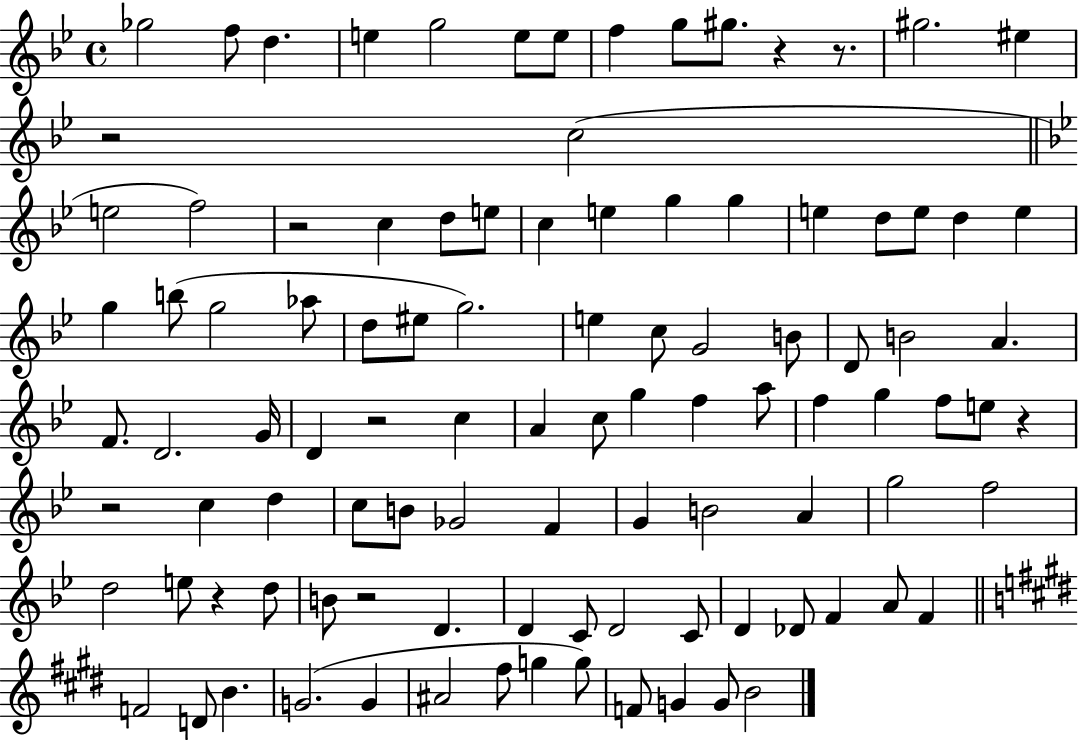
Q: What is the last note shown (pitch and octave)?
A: B4